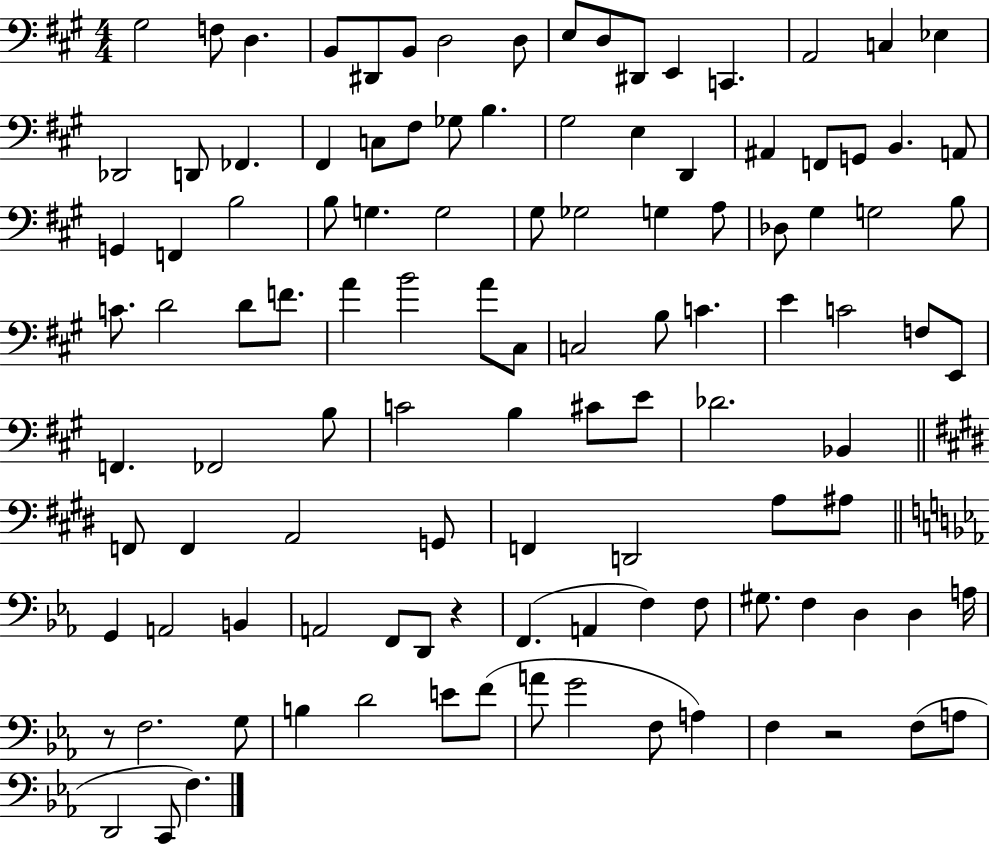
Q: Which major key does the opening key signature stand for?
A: A major